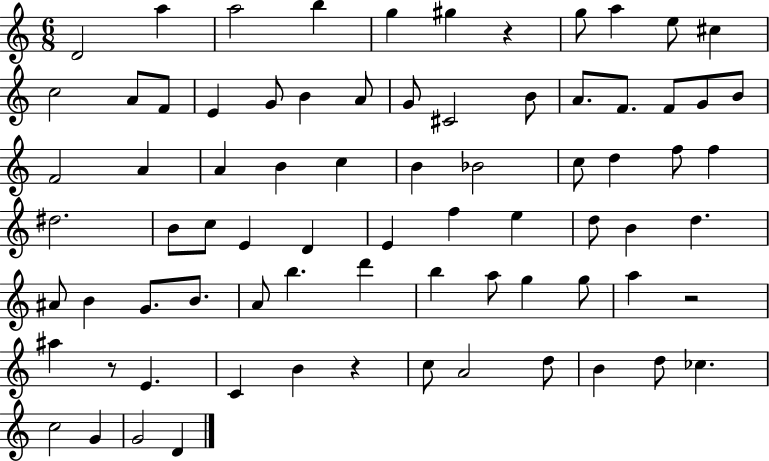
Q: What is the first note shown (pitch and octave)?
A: D4